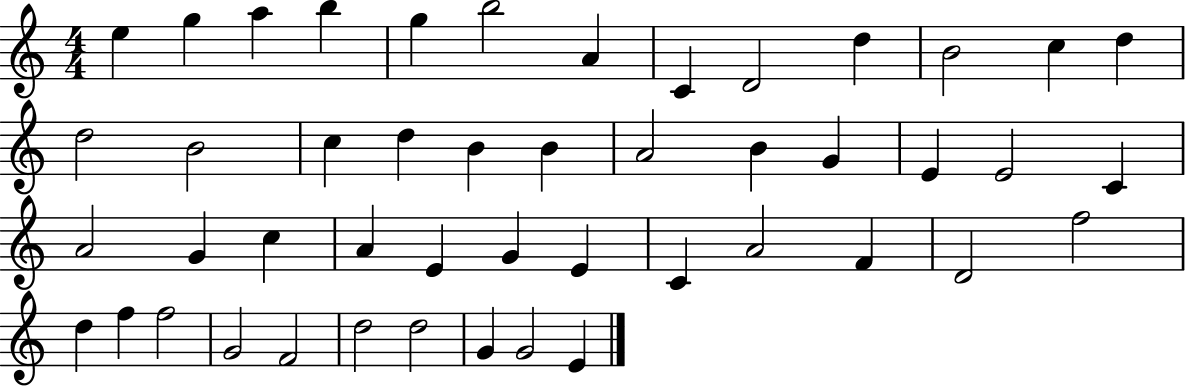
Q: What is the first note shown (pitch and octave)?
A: E5